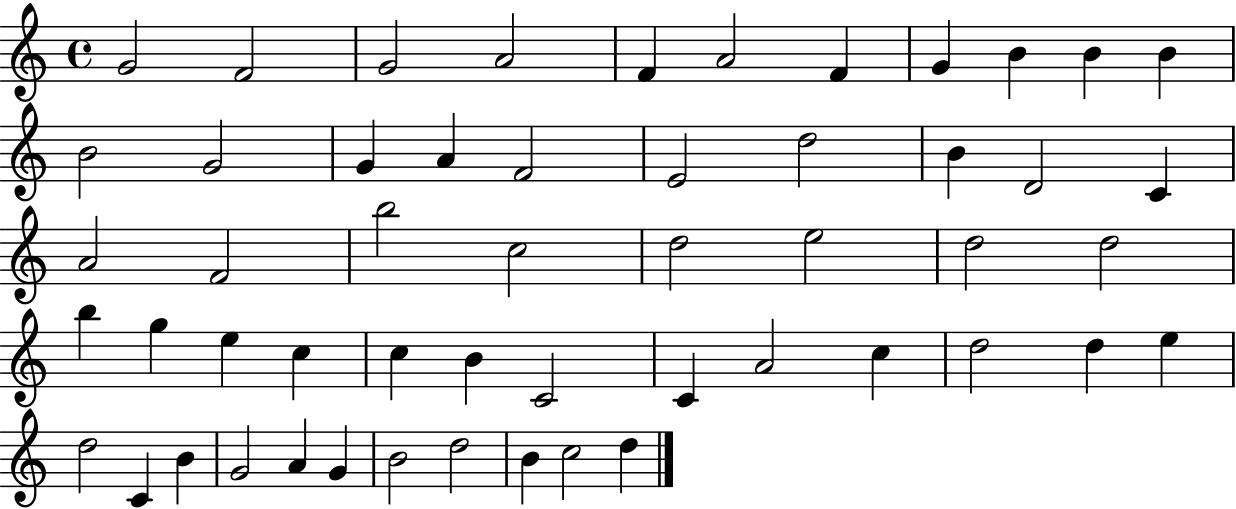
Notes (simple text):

G4/h F4/h G4/h A4/h F4/q A4/h F4/q G4/q B4/q B4/q B4/q B4/h G4/h G4/q A4/q F4/h E4/h D5/h B4/q D4/h C4/q A4/h F4/h B5/h C5/h D5/h E5/h D5/h D5/h B5/q G5/q E5/q C5/q C5/q B4/q C4/h C4/q A4/h C5/q D5/h D5/q E5/q D5/h C4/q B4/q G4/h A4/q G4/q B4/h D5/h B4/q C5/h D5/q